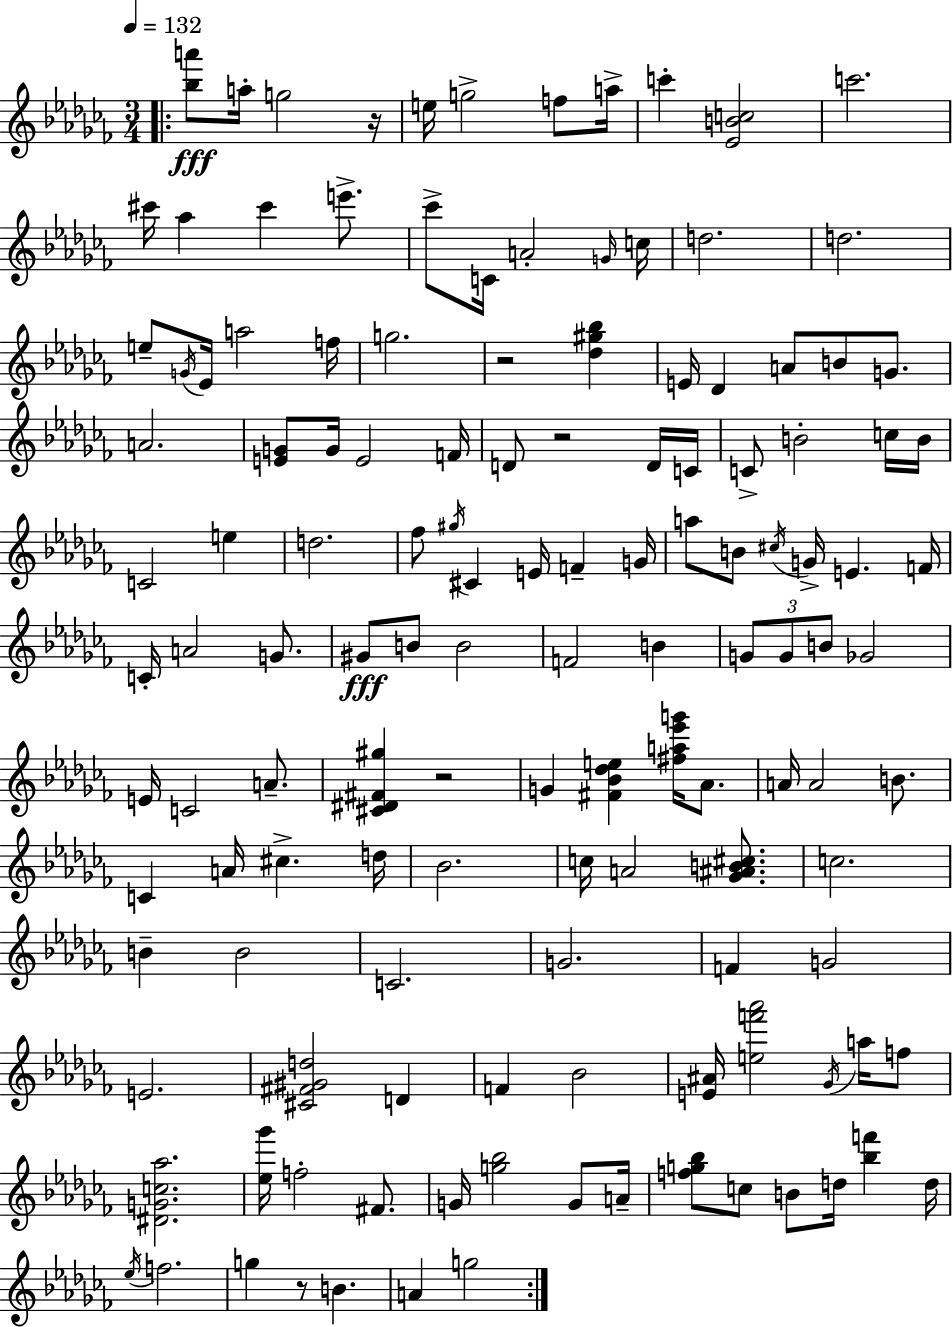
X:1
T:
M:3/4
L:1/8
Q:1/4=132
K:Abm
|: !fff![b=a'] .=a/2 =g4 z/2 | =e/2 !accent!=g4 =f !accent!=a/2 | .=c'2 [E=B=c]4 | =c'6 |
^c'/2 a2 ^c'2 !accent!=e'3/2 | !accent!c' =C/2 .=A4 {=G/2} =c/2 | =d6 | =d6 |
!tenuto!=e {/=G/2} _E/2 =a4 =f/2 | =g6 | z4 [d^gb]2 | =E/2 D2 =A =B =G3/2 |
=A6 | [=E=G] =G/2 =E4 =F/2 | =D z4 =D/2 =C/2 | !accent!=C .=B4 =c/2 =B/2 |
=C4 =e2 | =d6 | f {/^g/2} ^C2 =E/2 !tenuto!=F2 =G/2 | =a =B {/^c/2} !accent!=G/2 =E3 =F/2 |
.=C/2 =A4 =G3/2 | !fff!^G =B =B4 | =F4 =B2 | (3=G =G =B _G4 |
=E/2 =C4 !tenuto!=A3/2 | [^C^D^F^g]2 z4 | =G2 [^FBd=e]2 [^f=a_e'=g']/2 _A3/2 | =A/2 =A4 =B3/2 |
=C2 =A/2 !accent!^c3 =d/2 | B6 | =c/2 =A4 [G^A=B^c]3/2 | =c6 |
!tenuto!=B2 =B4 | =C6 | =G6 | =F2 =G4 |
=E6 | [^C^F^G=d]4 =D2 | =F2 B4 | [=E^A]/2 [=e=f'_a']4 {/G/2} =a/2 =f |
[^D=G=ca]6 | [eg']/2 .=f4 ^F3/2 | =G/2 [=gb]4 =G !tenuto!=A/2 | [=f=gb] =c =B =d/2 [_b=f']2 =d/2 |
{/e/2} =f6 | =g2 z =B3 | =A2 =g4 :|